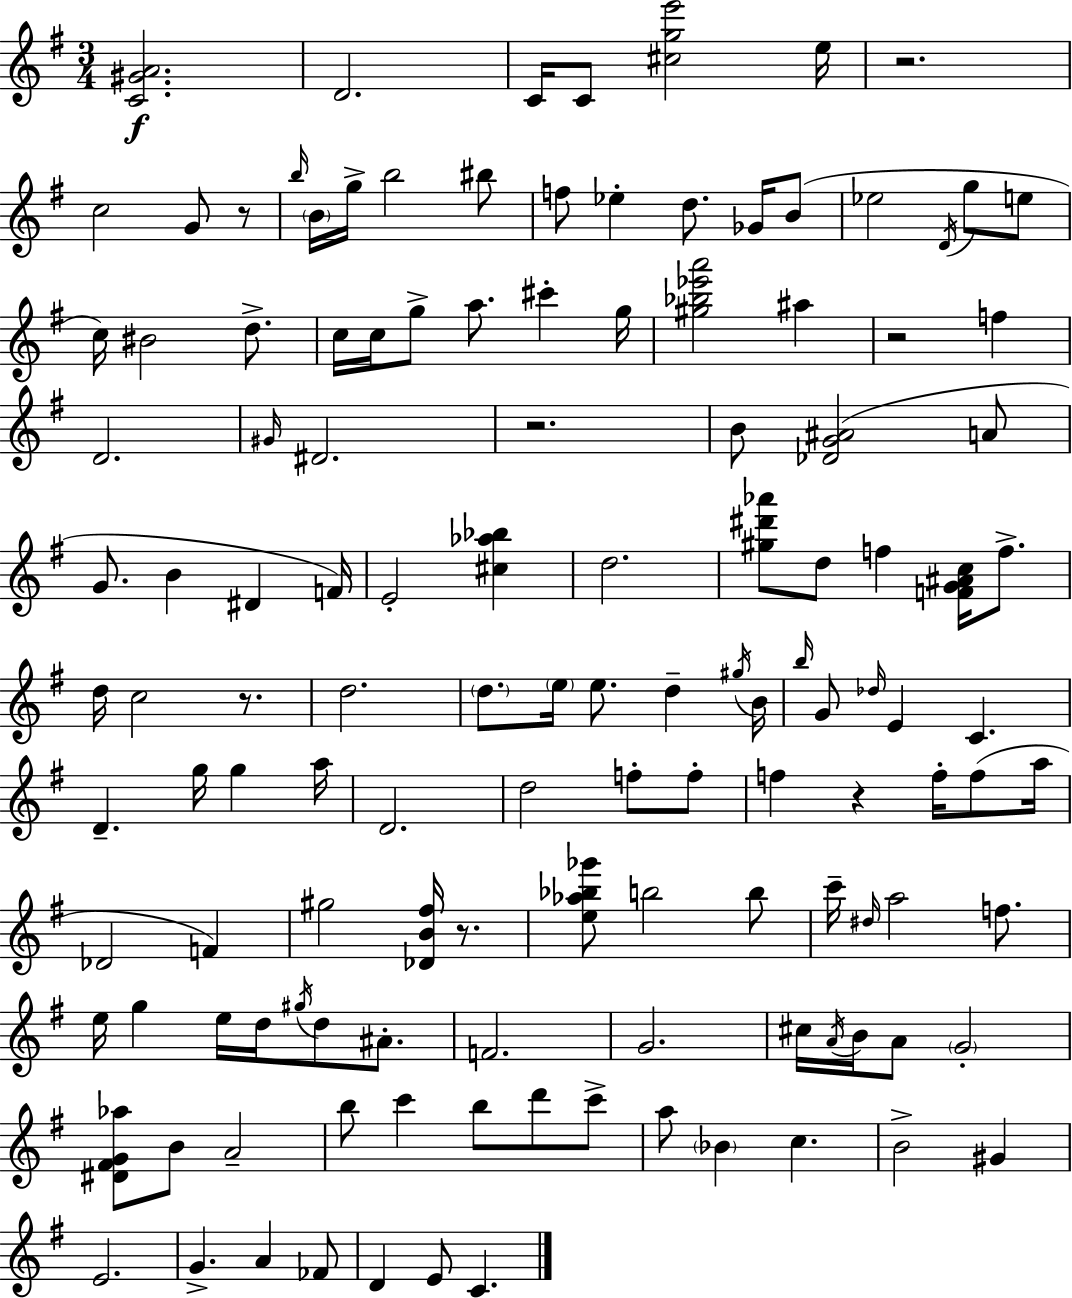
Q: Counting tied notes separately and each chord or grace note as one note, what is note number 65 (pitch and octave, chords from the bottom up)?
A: E4